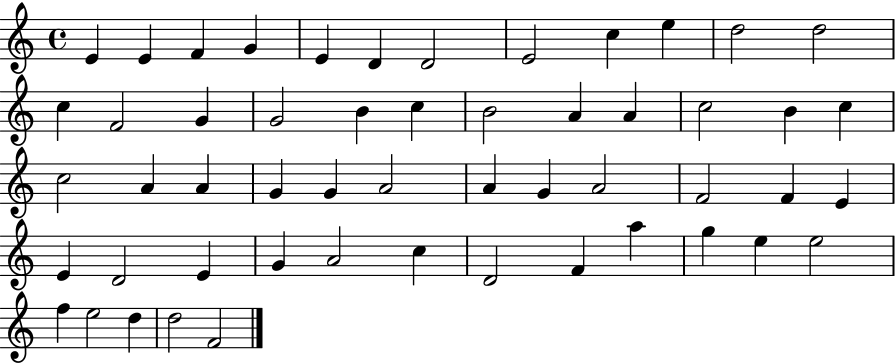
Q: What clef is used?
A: treble